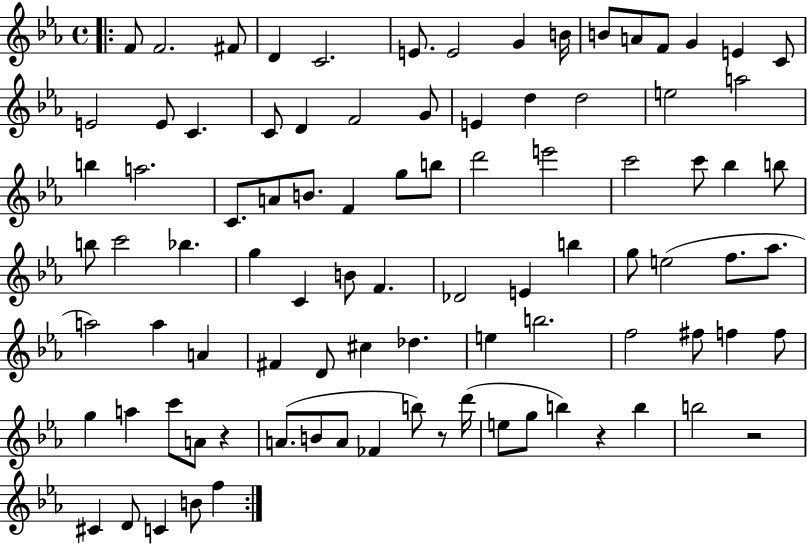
{
  \clef treble
  \time 4/4
  \defaultTimeSignature
  \key ees \major
  \repeat volta 2 { \bar ".|:" f'8 f'2. fis'8 | d'4 c'2. | e'8. e'2 g'4 b'16 | b'8 a'8 f'8 g'4 e'4 c'8 | \break e'2 e'8 c'4. | c'8 d'4 f'2 g'8 | e'4 d''4 d''2 | e''2 a''2 | \break b''4 a''2. | c'8. a'8 b'8. f'4 g''8 b''8 | d'''2 e'''2 | c'''2 c'''8 bes''4 b''8 | \break b''8 c'''2 bes''4. | g''4 c'4 b'8 f'4. | des'2 e'4 b''4 | g''8 e''2( f''8. aes''8. | \break a''2) a''4 a'4 | fis'4 d'8 cis''4 des''4. | e''4 b''2. | f''2 fis''8 f''4 f''8 | \break g''4 a''4 c'''8 a'8 r4 | a'8.( b'8 a'8 fes'4 b''8) r8 d'''16( | e''8 g''8 b''4) r4 b''4 | b''2 r2 | \break cis'4 d'8 c'4 b'8 f''4 | }
}